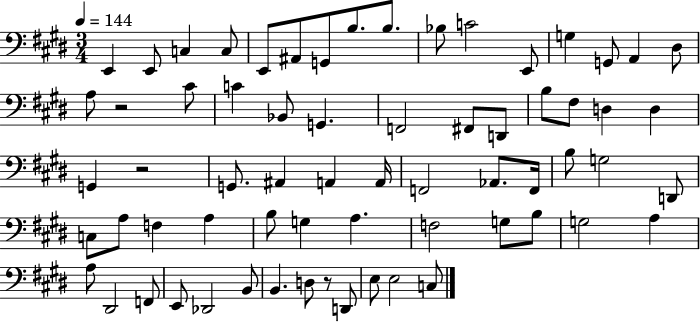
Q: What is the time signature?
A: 3/4